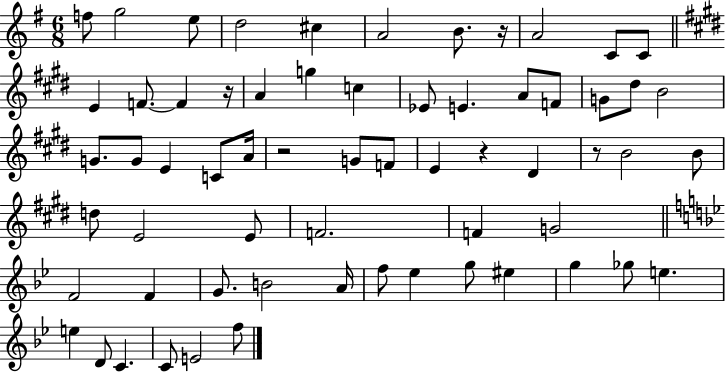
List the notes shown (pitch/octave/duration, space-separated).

F5/e G5/h E5/e D5/h C#5/q A4/h B4/e. R/s A4/h C4/e C4/e E4/q F4/e. F4/q R/s A4/q G5/q C5/q Eb4/e E4/q. A4/e F4/e G4/e D#5/e B4/h G4/e. G4/e E4/q C4/e A4/s R/h G4/e F4/e E4/q R/q D#4/q R/e B4/h B4/e D5/e E4/h E4/e F4/h. F4/q G4/h F4/h F4/q G4/e. B4/h A4/s F5/e Eb5/q G5/e E#5/q G5/q Gb5/e E5/q. E5/q D4/e C4/q. C4/e E4/h F5/e